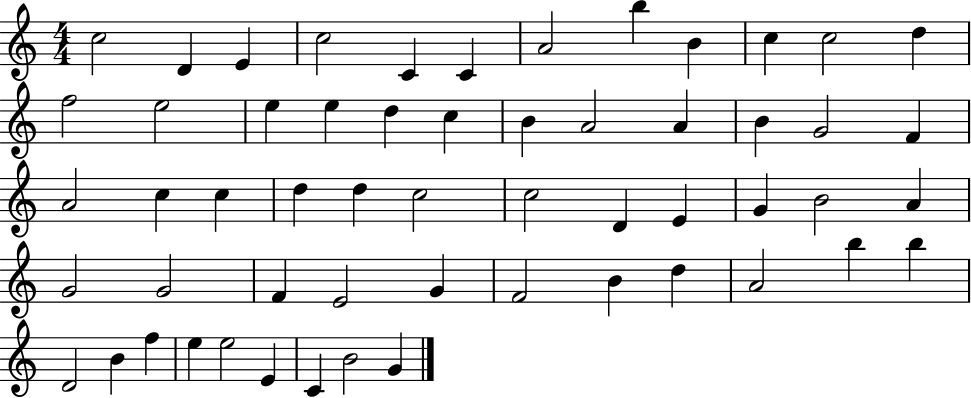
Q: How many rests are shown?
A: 0